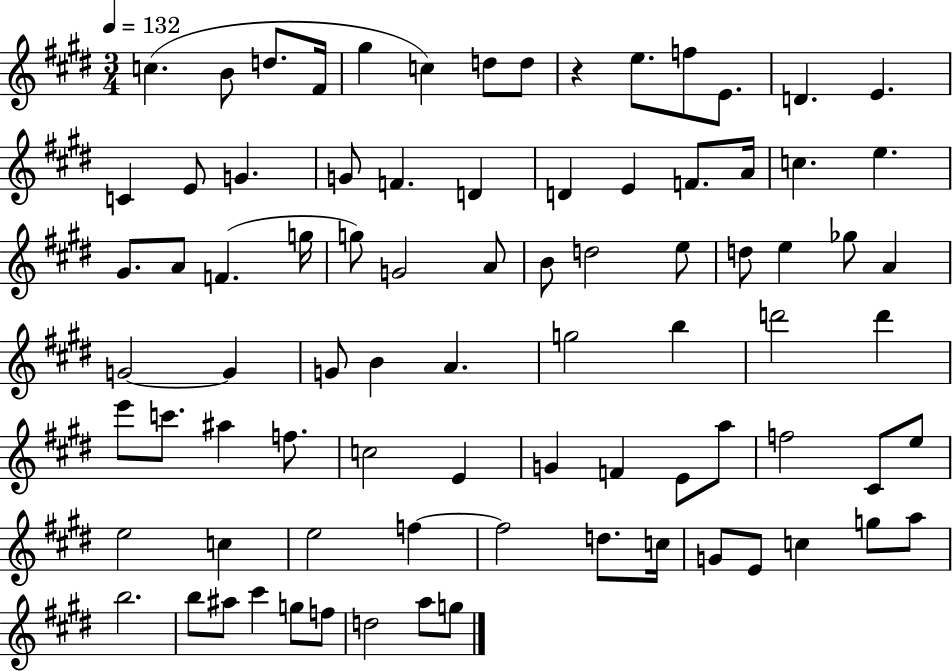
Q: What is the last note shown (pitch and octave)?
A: G5